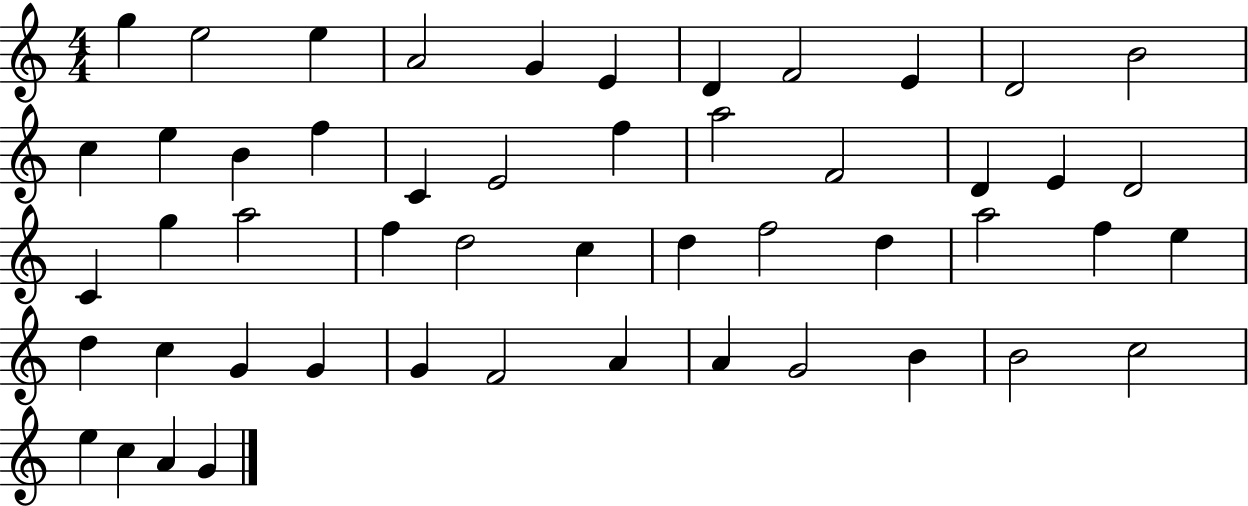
X:1
T:
M:4/4
L:1/8
K:C
g2 e4 e2 | A4 G2 E2 | D2 F4 E2 | D4 B4 |
c2 e2 B2 f2 | C2 E4 f2 | a4 F4 | D2 E2 D4 |
C2 g2 a4 | f2 d4 c2 | d2 f4 d2 | a4 f2 e2 |
d2 c2 G2 G2 | G2 F4 A2 | A2 G4 B2 | B4 c4 |
e2 c2 A2 G2 |]